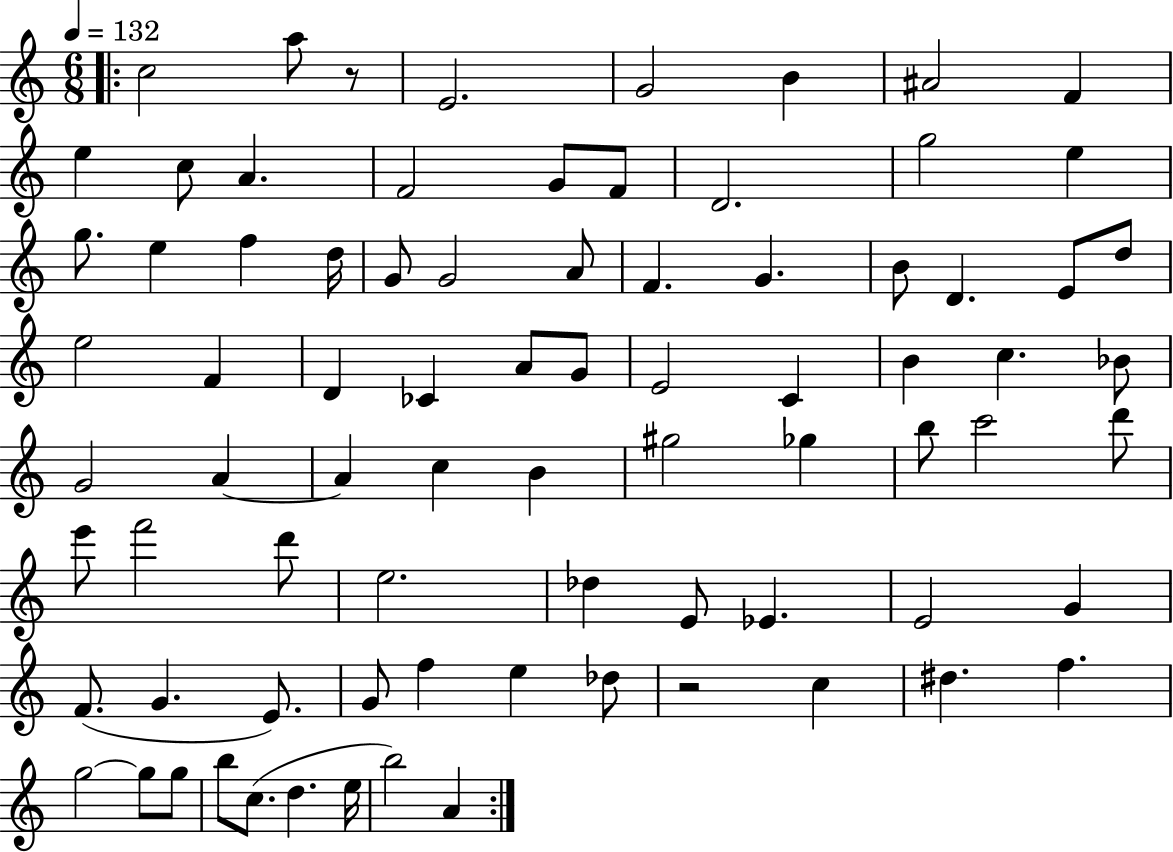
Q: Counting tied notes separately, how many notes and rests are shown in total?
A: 80